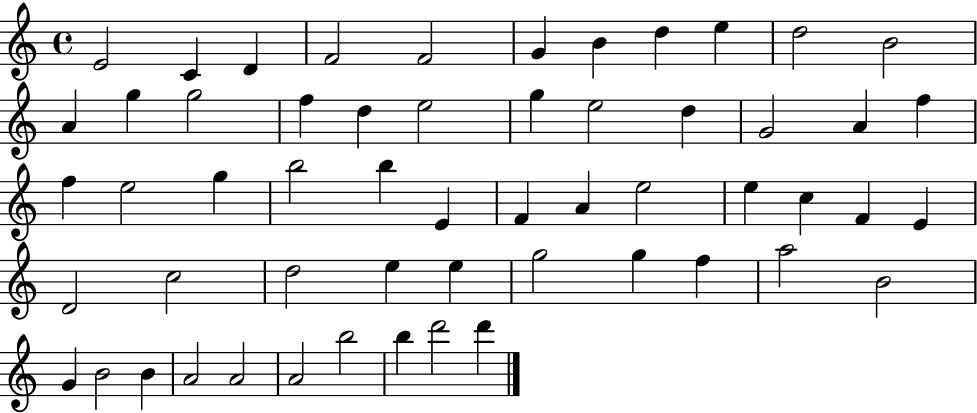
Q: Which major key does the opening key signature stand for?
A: C major